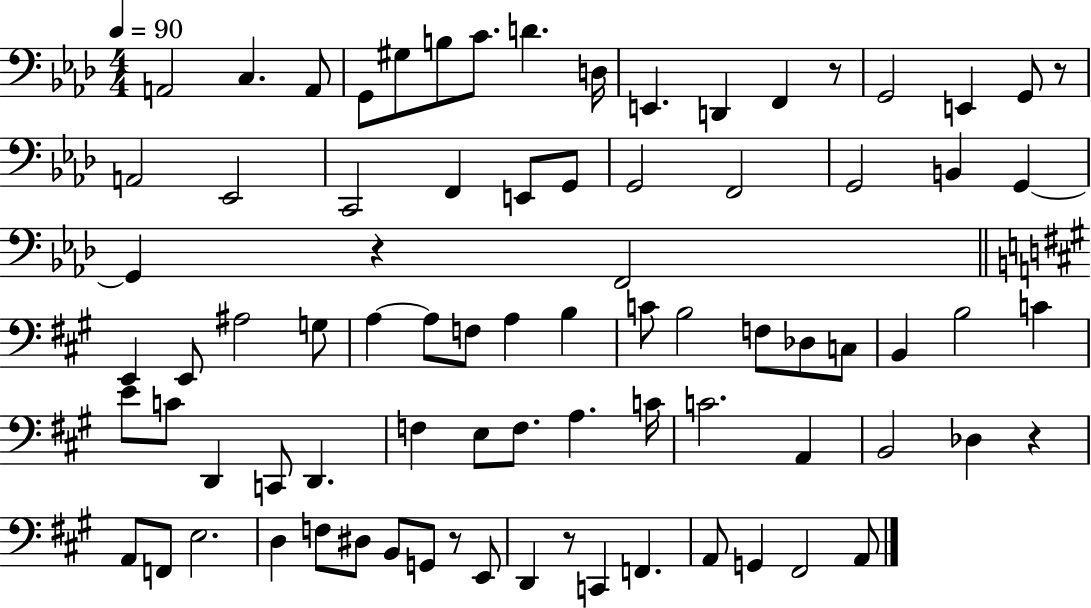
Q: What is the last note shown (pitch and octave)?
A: A2